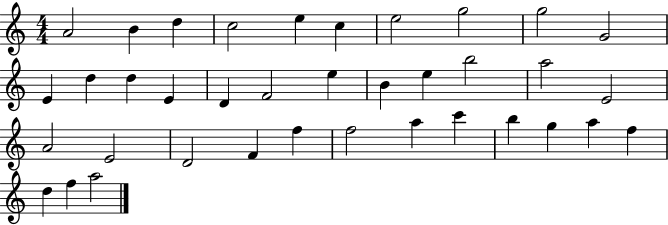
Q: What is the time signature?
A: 4/4